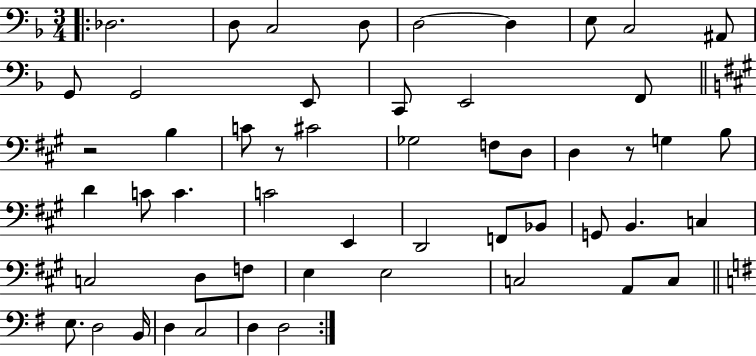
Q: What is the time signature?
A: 3/4